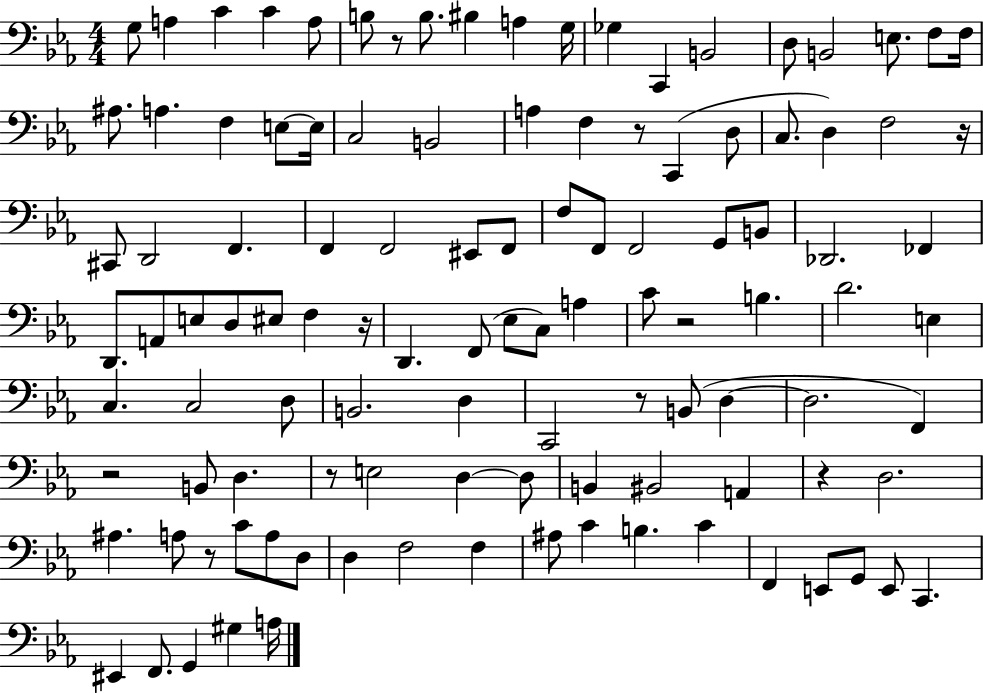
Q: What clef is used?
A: bass